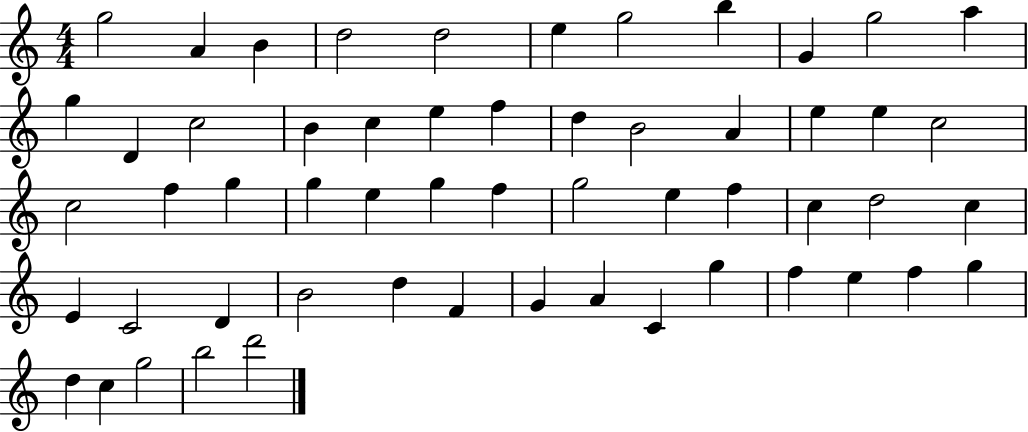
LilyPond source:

{
  \clef treble
  \numericTimeSignature
  \time 4/4
  \key c \major
  g''2 a'4 b'4 | d''2 d''2 | e''4 g''2 b''4 | g'4 g''2 a''4 | \break g''4 d'4 c''2 | b'4 c''4 e''4 f''4 | d''4 b'2 a'4 | e''4 e''4 c''2 | \break c''2 f''4 g''4 | g''4 e''4 g''4 f''4 | g''2 e''4 f''4 | c''4 d''2 c''4 | \break e'4 c'2 d'4 | b'2 d''4 f'4 | g'4 a'4 c'4 g''4 | f''4 e''4 f''4 g''4 | \break d''4 c''4 g''2 | b''2 d'''2 | \bar "|."
}